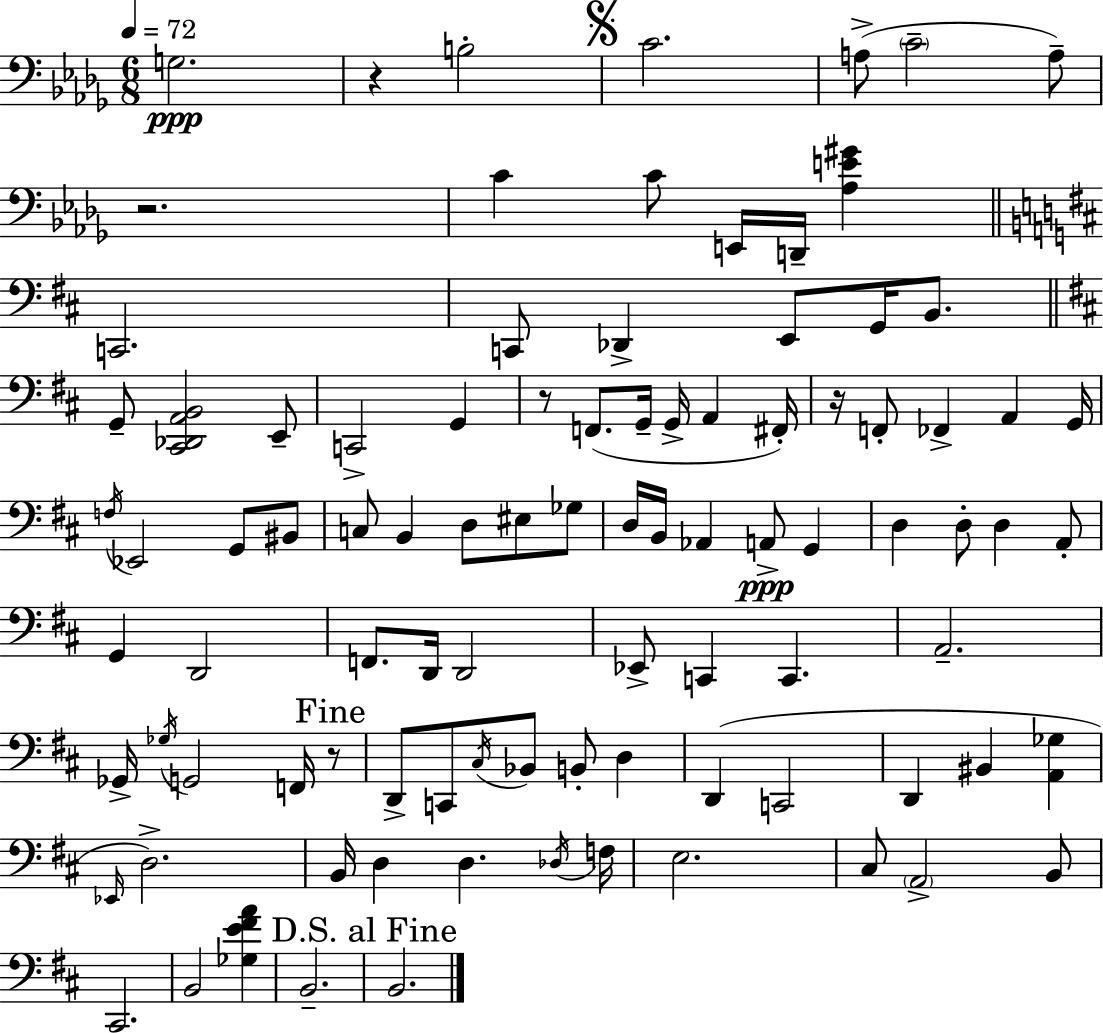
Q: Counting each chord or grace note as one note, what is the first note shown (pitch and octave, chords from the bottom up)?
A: G3